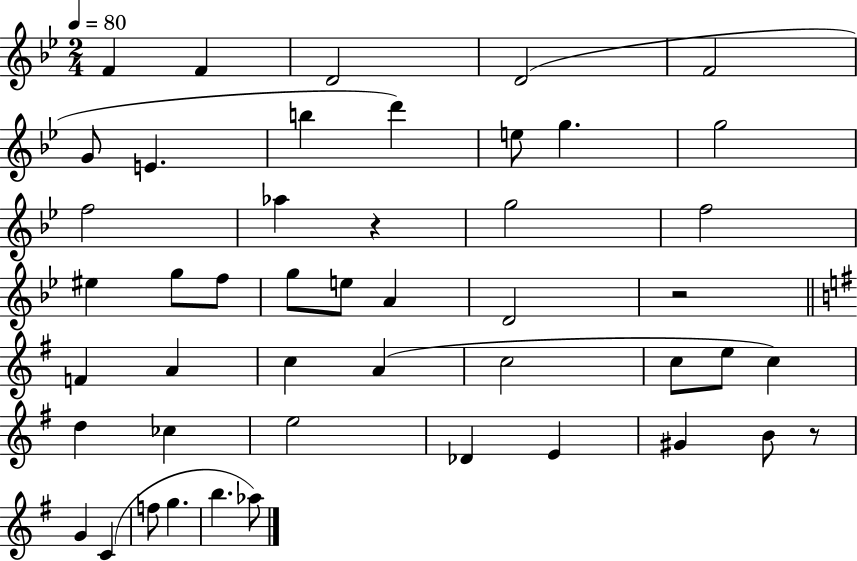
X:1
T:
M:2/4
L:1/8
Q:1/4=80
K:Bb
F2 F2 | D4 | (D4 | F4 |
G =E3 | =b2 d'2) | =e g3 | g4 |
f4 | _a2 z2 | g4 | f4 |
^e2 g f | g =e A2 | D4 | z4 ||
K:G
=F2 A2 | c2 (A2 | c4 | c e c2) |
d2 _c2 | e4 | _D2 E2 | ^G2 B z |
G2 (C2 | =f g3 | b3 _a) |]